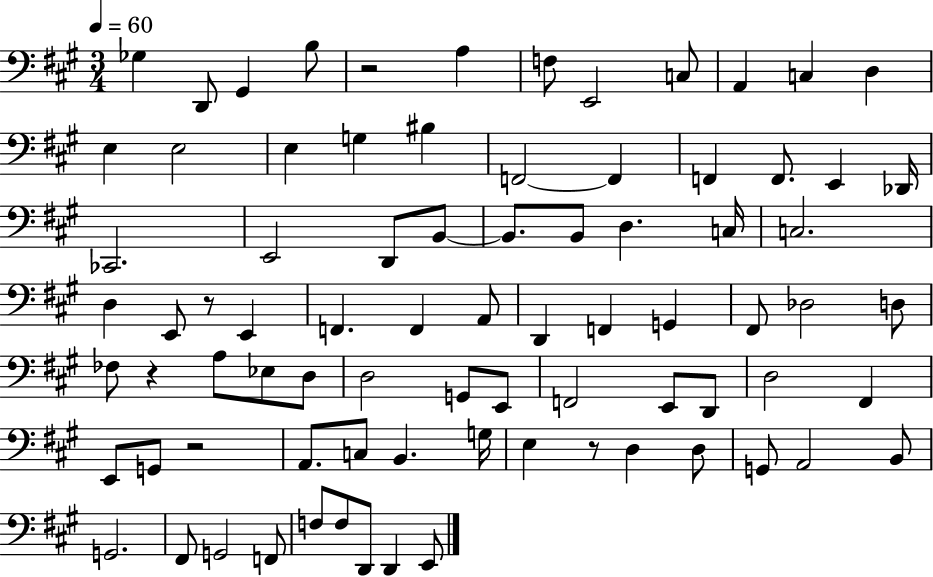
Gb3/q D2/e G#2/q B3/e R/h A3/q F3/e E2/h C3/e A2/q C3/q D3/q E3/q E3/h E3/q G3/q B#3/q F2/h F2/q F2/q F2/e. E2/q Db2/s Cb2/h. E2/h D2/e B2/e B2/e. B2/e D3/q. C3/s C3/h. D3/q E2/e R/e E2/q F2/q. F2/q A2/e D2/q F2/q G2/q F#2/e Db3/h D3/e Fb3/e R/q A3/e Eb3/e D3/e D3/h G2/e E2/e F2/h E2/e D2/e D3/h F#2/q E2/e G2/e R/h A2/e. C3/e B2/q. G3/s E3/q R/e D3/q D3/e G2/e A2/h B2/e G2/h. F#2/e G2/h F2/e F3/e F3/e D2/e D2/q E2/e